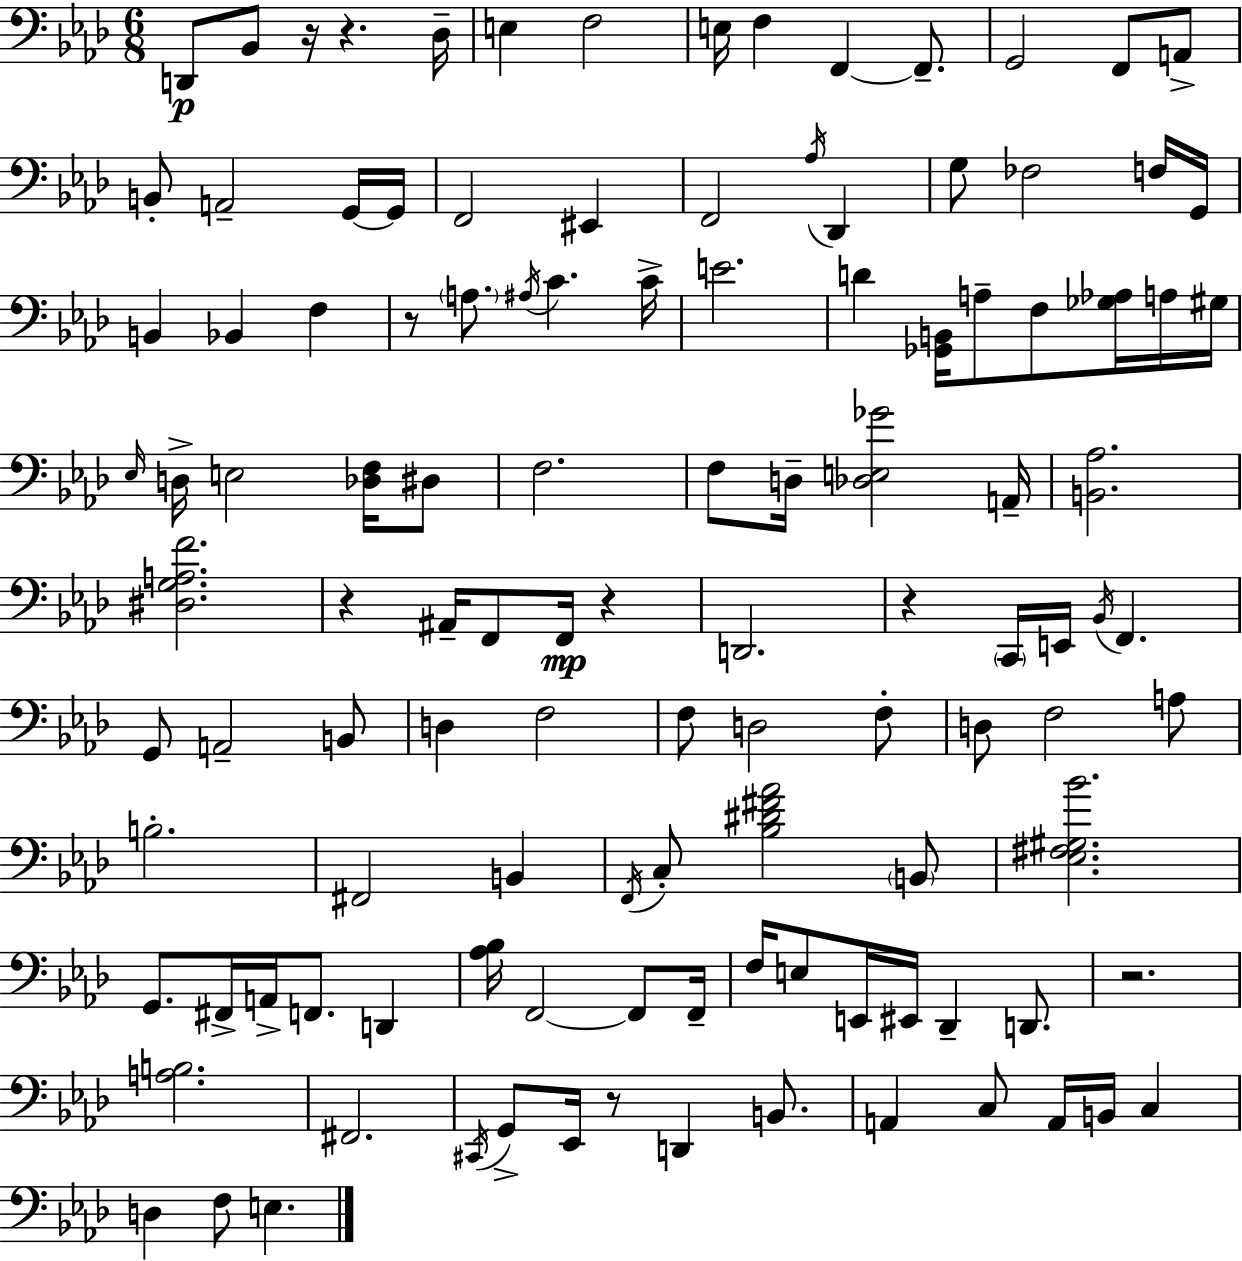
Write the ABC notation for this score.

X:1
T:
M:6/8
L:1/8
K:Ab clef=bass
!p!=D,, B,, z/2 z3 !tenuto!_D,/2 | =E,2 F,4 | =E,/2 F,2 F,,2- !tenuto!F,,3/2 | G,,4 F,, !accent!=A,, |
.=B,, !tenuto!=A,,4 G,,/2- G,,/2 | F,,4 ^E,,2 | F,,4 {/A,/2} D,,2 | G, _F,4 =F,/2 G,,/2 |
=B,,2 _B,,2 F,2 | z =A,3/2 {/^A,/2} C3 !accent!C/2 | =E6 | =D2 [_G,,=B,,]/2 !tenuto!=A, F, [_G,_A,]/2 =A,/2 ^G,/2 |
{E,/2} !accent!=D,/2 =E,4 [_D,F,]/2 ^D, | F,6 | F, !tenuto!=D,/2 [_D,=E,_G]4 !tenuto!=A,,/2 | [=B,,A,]6 |
[^D,G,=A,F]6 | z2 !tenuto!^A,,/2 F,, !mp!F,,/2 z2 | =D,,6 | z2 C,,/2 =E,,/2 {/B,,/2} F,,3 |
G,, !tenuto!=A,,4 =B,, | =D,2 F,4 | F, =D,4 .F, | =D, F,4 =A, |
.=B,6 | ^F,,4 =B,,2 | {/F,,/2} .C, [B,^D^FA]4 =B,, | [E,^F,^G,B]6 |
G,,3/2 !accent!^F,,/2 !accent!=A,,/2 =F,,3/2 =D,,2 | [A,B,]/2 F,,4- F,, !tenuto!F,,/2 | F,/2 =E, =E,,/2 ^E,,/2 !tenuto!D,,2 =D,,3/2 | z6 |
[=A,=B,]6 | ^F,,6 | {/^C,,/2} !accent!G,, E,,/2 z =D,,2 =B,,3/2 | =A,,2 C, =A,,/2 =B,,/2 C,2 |
=D,2 F, =E,3 |]